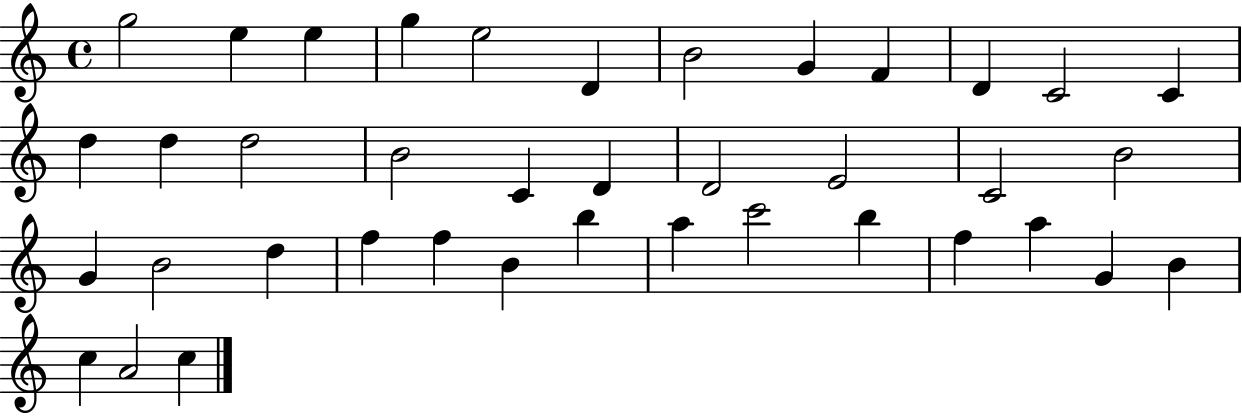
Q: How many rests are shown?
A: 0